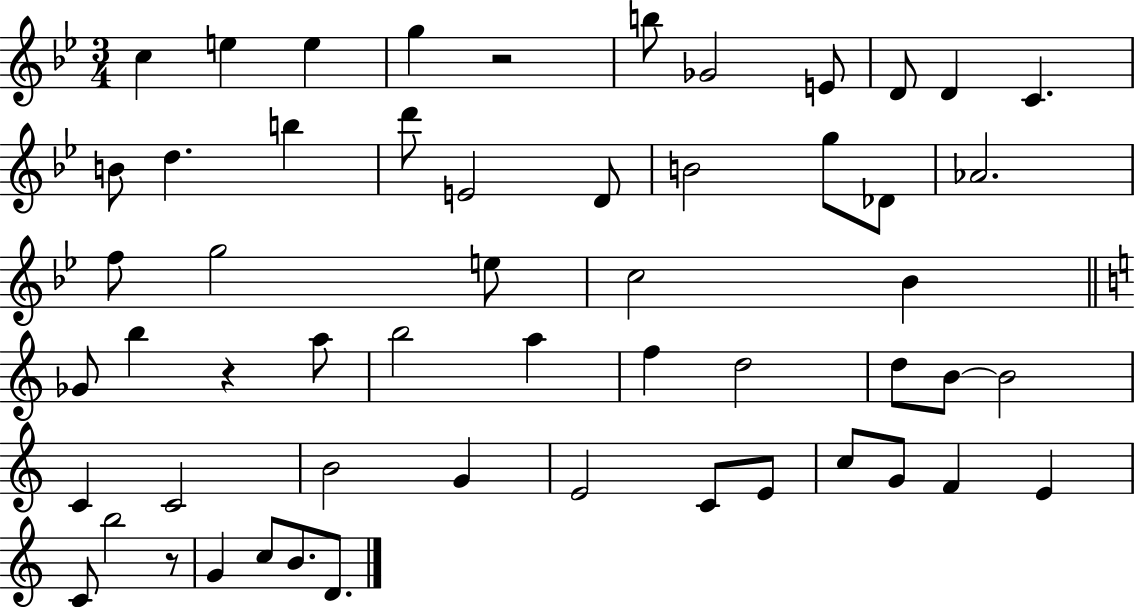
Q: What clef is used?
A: treble